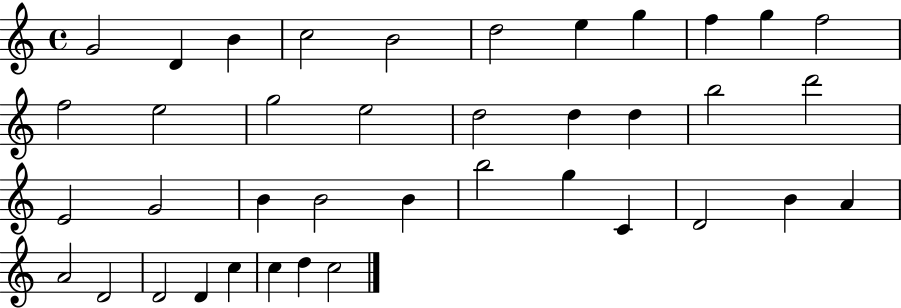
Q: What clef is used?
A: treble